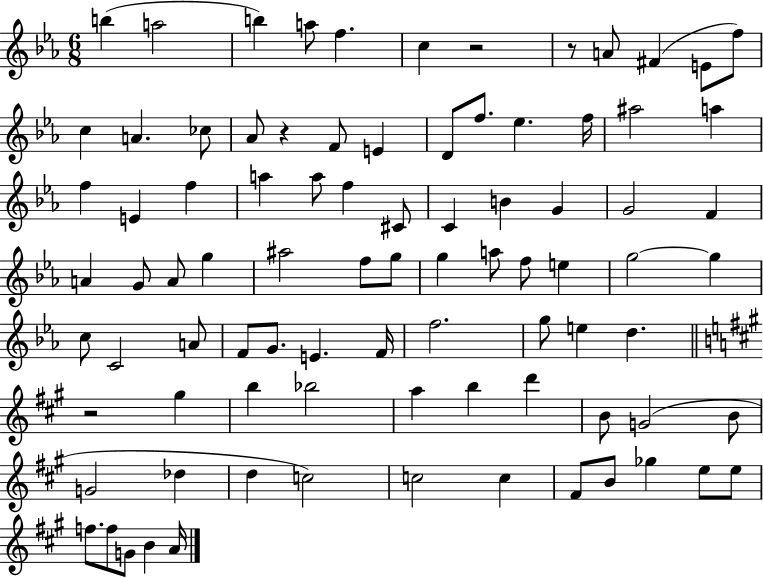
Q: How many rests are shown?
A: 4